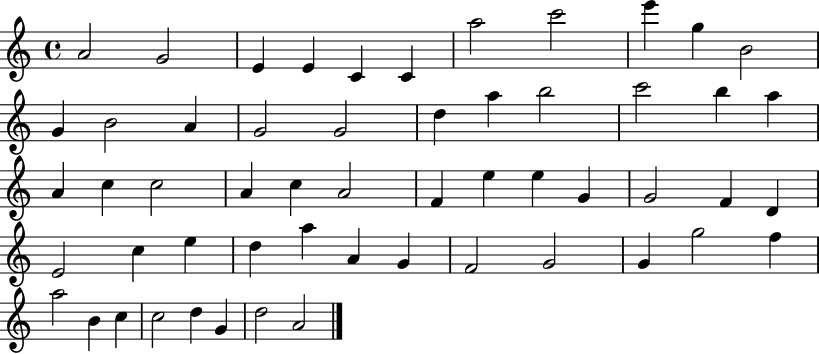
A4/h G4/h E4/q E4/q C4/q C4/q A5/h C6/h E6/q G5/q B4/h G4/q B4/h A4/q G4/h G4/h D5/q A5/q B5/h C6/h B5/q A5/q A4/q C5/q C5/h A4/q C5/q A4/h F4/q E5/q E5/q G4/q G4/h F4/q D4/q E4/h C5/q E5/q D5/q A5/q A4/q G4/q F4/h G4/h G4/q G5/h F5/q A5/h B4/q C5/q C5/h D5/q G4/q D5/h A4/h